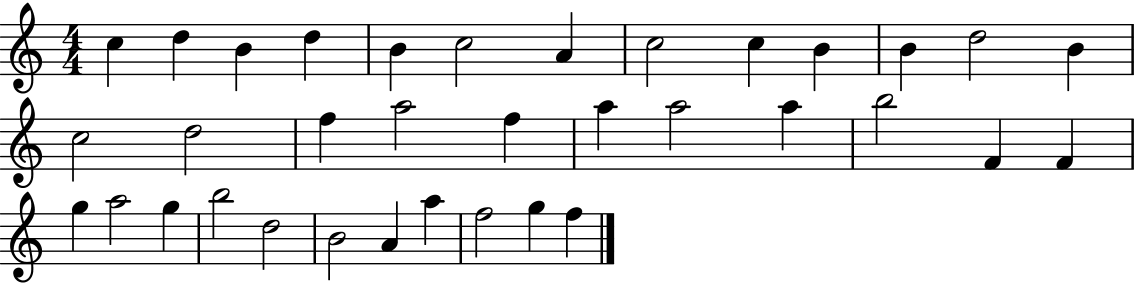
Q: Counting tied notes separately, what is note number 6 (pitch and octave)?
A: C5